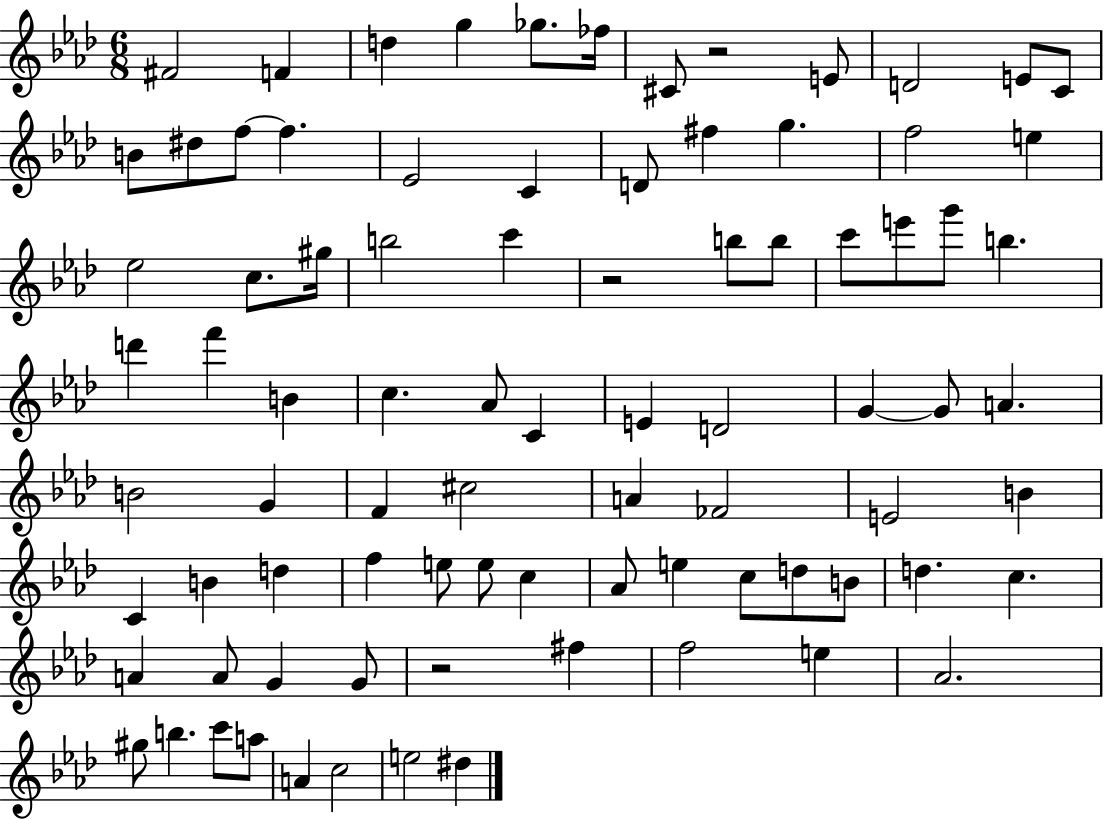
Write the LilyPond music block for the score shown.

{
  \clef treble
  \numericTimeSignature
  \time 6/8
  \key aes \major
  fis'2 f'4 | d''4 g''4 ges''8. fes''16 | cis'8 r2 e'8 | d'2 e'8 c'8 | \break b'8 dis''8 f''8~ f''4. | ees'2 c'4 | d'8 fis''4 g''4. | f''2 e''4 | \break ees''2 c''8. gis''16 | b''2 c'''4 | r2 b''8 b''8 | c'''8 e'''8 g'''8 b''4. | \break d'''4 f'''4 b'4 | c''4. aes'8 c'4 | e'4 d'2 | g'4~ g'8 a'4. | \break b'2 g'4 | f'4 cis''2 | a'4 fes'2 | e'2 b'4 | \break c'4 b'4 d''4 | f''4 e''8 e''8 c''4 | aes'8 e''4 c''8 d''8 b'8 | d''4. c''4. | \break a'4 a'8 g'4 g'8 | r2 fis''4 | f''2 e''4 | aes'2. | \break gis''8 b''4. c'''8 a''8 | a'4 c''2 | e''2 dis''4 | \bar "|."
}